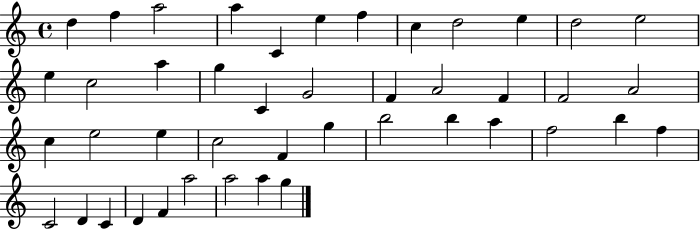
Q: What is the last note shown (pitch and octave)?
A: G5